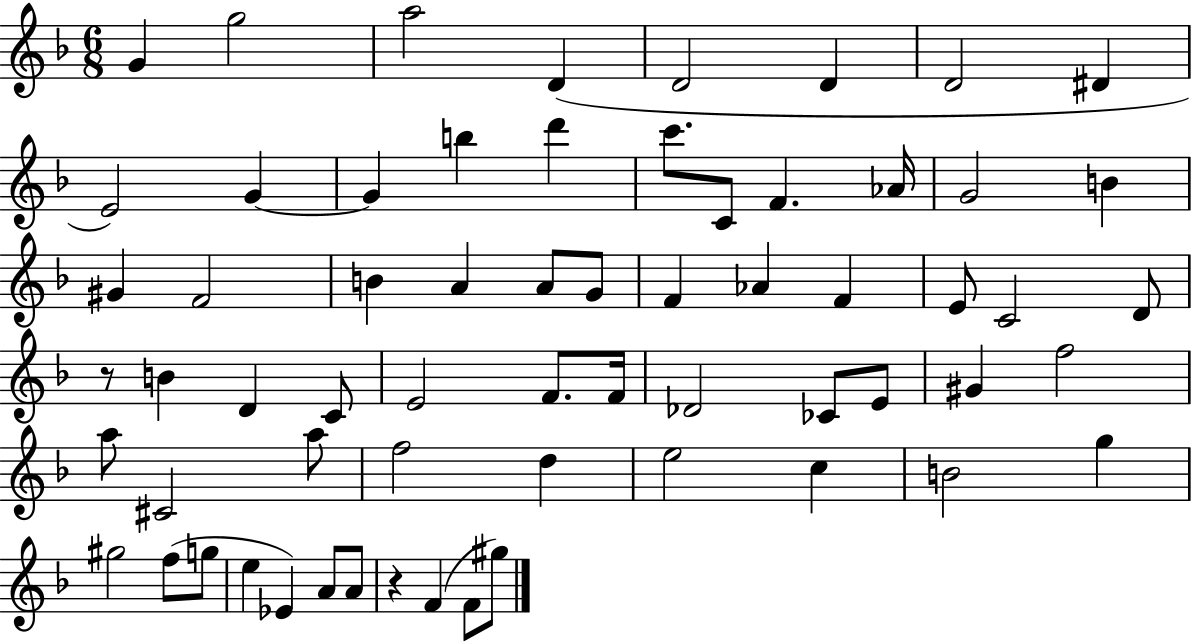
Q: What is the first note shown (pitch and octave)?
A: G4